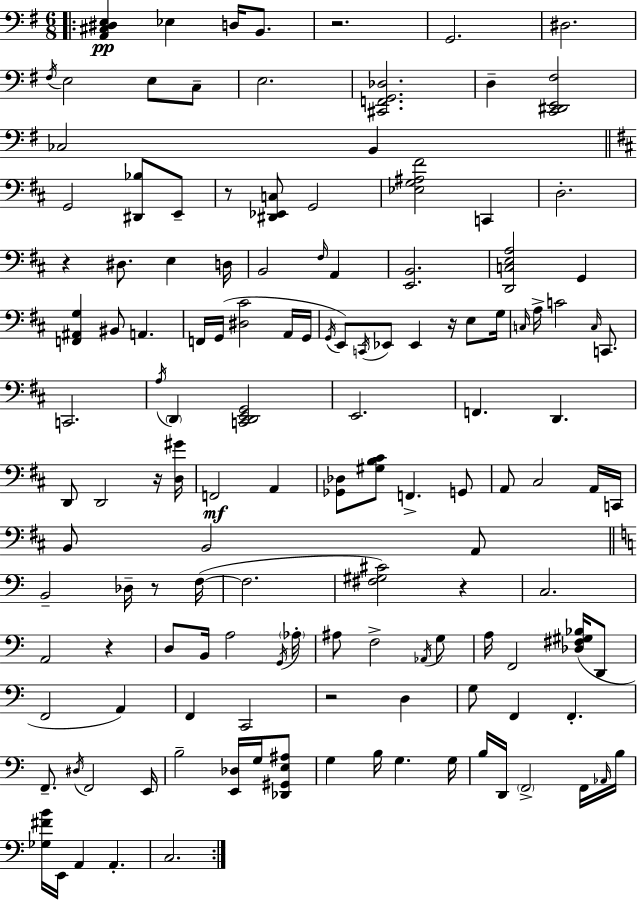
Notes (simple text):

[A2,C#3,D#3,E3]/q Eb3/q D3/s B2/e. R/h. G2/h. D#3/h. {F#3/s} E3/h E3/e C3/e E3/h. [C#2,F2,G2,Db3]/h. D3/q [C2,D#2,E2,F#3]/h Cb3/h B2/q G2/h [D#2,Bb3]/e E2/e R/e [D#2,Eb2,C3]/e G2/h [Eb3,G3,A#3,F#4]/h C2/q D3/h. R/q D#3/e. E3/q D3/s B2/h {F#3/s} A2/q [E2,B2]/h. [D2,C3,E3,A3]/h G2/q [F2,A#2,G3]/q B#2/e A2/q. F2/s G2/s [D#3,C#4]/h A2/s G2/s {G2/s} E2/e {C2/s} Eb2/e Eb2/q R/s E3/e G3/s {C3/s} A3/s C4/h {C3/s} C2/e. C2/h. {A3/s} D2/q [C2,D2,E2,G2]/h E2/h. F2/q. D2/q. D2/e D2/h R/s [D3,G#4]/s F2/h A2/q [Gb2,Db3]/e [G#3,B3,C#4]/e F2/q. G2/e A2/e C#3/h A2/s C2/s B2/e B2/h A2/e B2/h Db3/s R/e F3/s F3/h. [F#3,G#3,C#4]/h R/q C3/h. A2/h R/q D3/e B2/s A3/h {G2/s} Ab3/s A#3/e F3/h {Ab2/s} G3/e A3/s F2/h [Db3,F#3,G#3,Bb3]/s D2/e F2/h A2/q F2/q C2/h R/h D3/q G3/e F2/q F2/q. F2/e. {D#3/s} F2/h E2/s B3/h [E2,Db3]/s G3/s [Db2,G#2,E3,A#3]/e G3/q B3/s G3/q. G3/s B3/s D2/s F2/h F2/s {Ab2/s} B3/s [Gb3,F#4,B4]/s E2/s A2/q A2/q. C3/h.